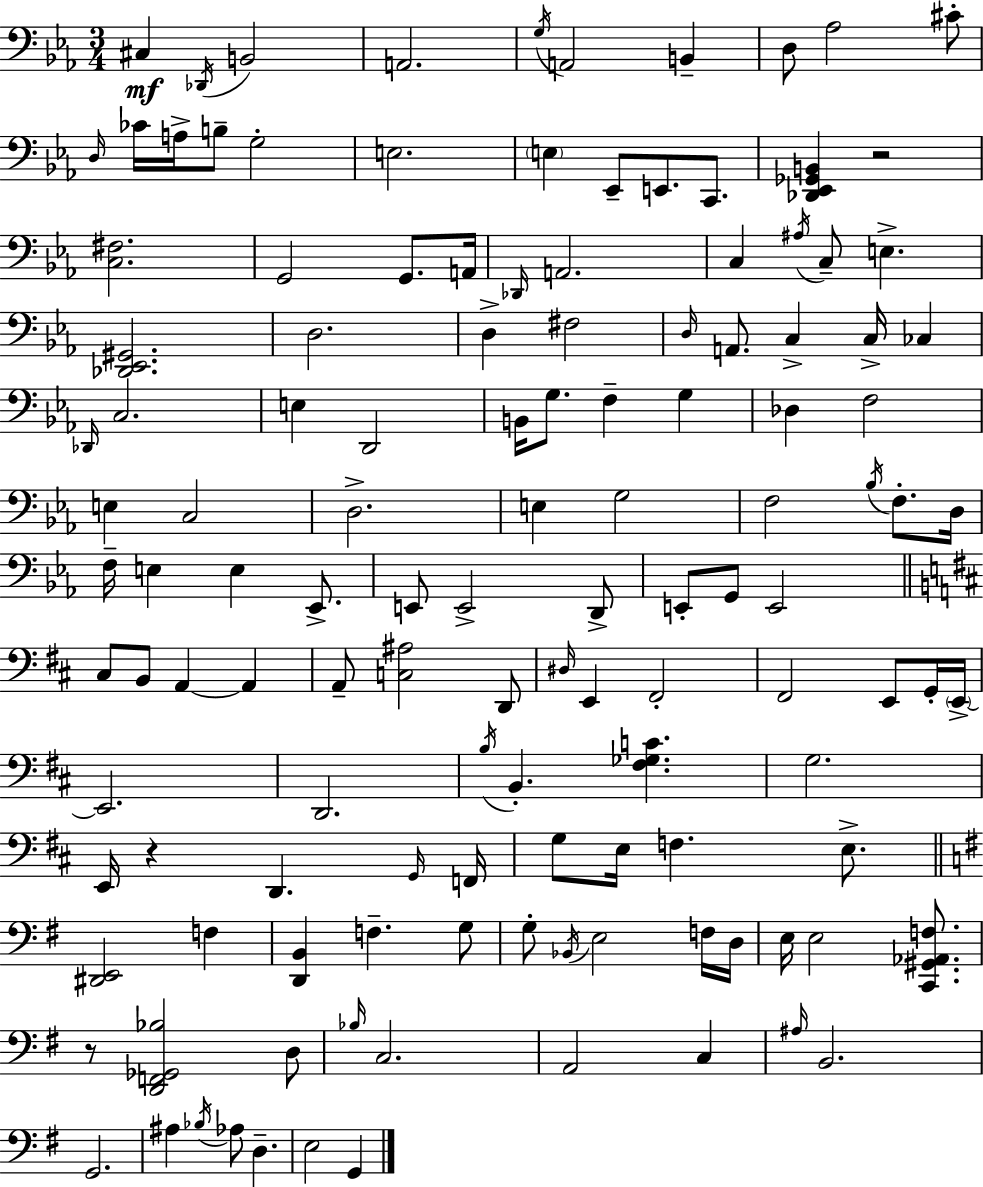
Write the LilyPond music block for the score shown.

{
  \clef bass
  \numericTimeSignature
  \time 3/4
  \key ees \major
  cis4\mf \acciaccatura { des,16 } b,2 | a,2. | \acciaccatura { g16 } a,2 b,4-- | d8 aes2 cis'8-. | \break \grace { d16 } ces'16 a16-> b8-- g2-. | e2. | \parenthesize e4 ees,8-- e,8. c,8. | <des, ees, ges, b,>4 r2 | \break <c fis>2. | g,2 g,8. a,16 | \grace { des,16 } a,2. | c4 \acciaccatura { ais16 } c8-- e4.-> | \break <des, ees, gis,>2. | d2. | d4-> fis2 | \grace { d16 } a,8. c4-> c16-> ces4 | \break \grace { des,16 } c2. | e4 d,2 | b,16 g8. f4-- g4 | des4 f2 | \break e4 c2 | d2.-> | e4 g2 | f2 \acciaccatura { bes16 } f8.-. d16 | \break f16-- e4 e4 ees,8.-> | e,8 e,2-> d,8-> | e,8-. g,8 e,2 | \bar "||" \break \key d \major cis8 b,8 a,4~ a,4 | a,8-- <c ais>2 d,8 | \grace { dis16 } e,4 fis,2-. | fis,2 e,8 g,16-. \parenthesize e,16->~ | \break e,2. | d,2. | \acciaccatura { b16 } b,4.-. <fis ges c'>4. | g2. | \break e,16 r4 d,4. \grace { g,16 } f,16 | g8 e16 f4. e8.-> | \bar "||" \break \key g \major <dis, e,>2 f4 | <d, b,>4 f4.-- g8 | g8-. \acciaccatura { bes,16 } e2 f16 d16 | e16 e2 <c, gis, aes, f>8. | \break r8 <d, f, ges, bes>2 d8 | \grace { bes16 } c2. | a,2 c4 | \grace { ais16 } b,2. | \break g,2. | ais4 \acciaccatura { bes16 } aes8 d4.-- | e2 g,4 | \bar "|."
}